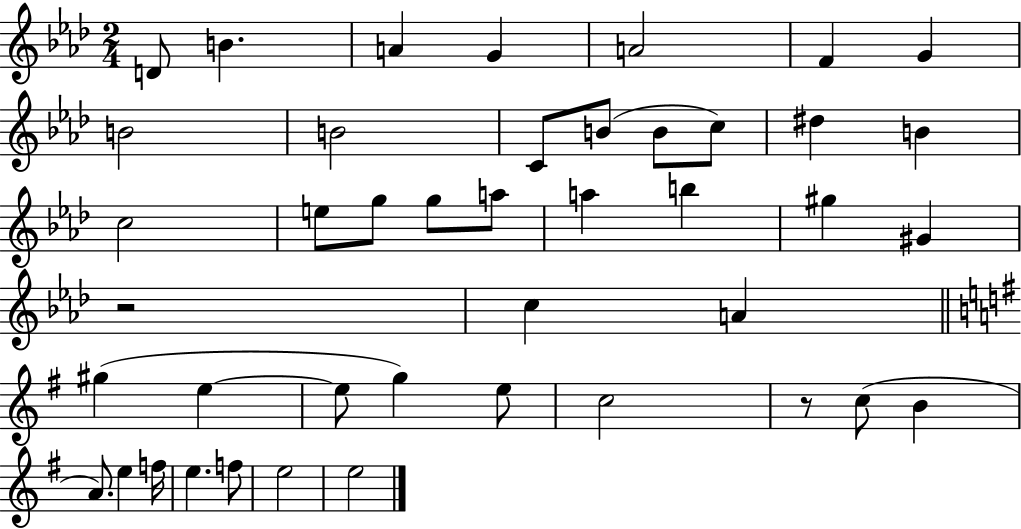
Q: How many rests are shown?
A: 2